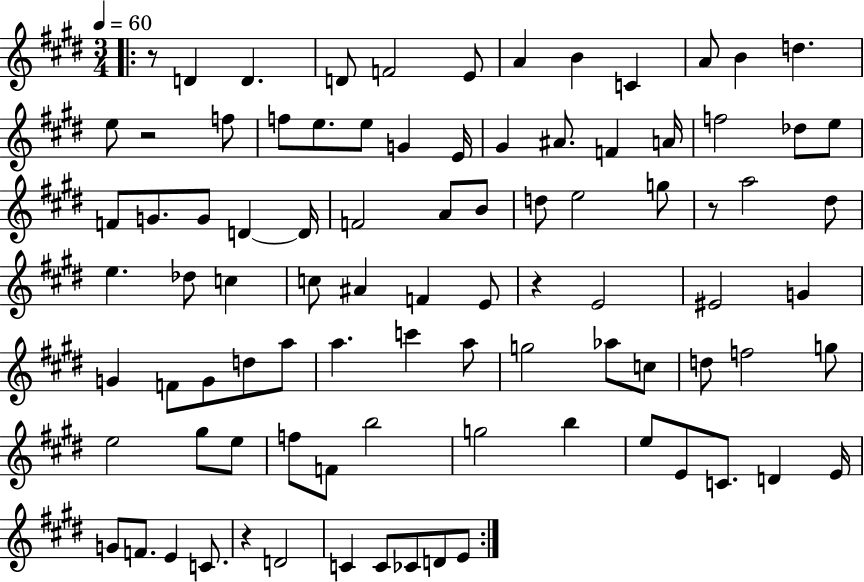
R/e D4/q D4/q. D4/e F4/h E4/e A4/q B4/q C4/q A4/e B4/q D5/q. E5/e R/h F5/e F5/e E5/e. E5/e G4/q E4/s G#4/q A#4/e. F4/q A4/s F5/h Db5/e E5/e F4/e G4/e. G4/e D4/q D4/s F4/h A4/e B4/e D5/e E5/h G5/e R/e A5/h D#5/e E5/q. Db5/e C5/q C5/e A#4/q F4/q E4/e R/q E4/h E#4/h G4/q G4/q F4/e G4/e D5/e A5/e A5/q. C6/q A5/e G5/h Ab5/e C5/e D5/e F5/h G5/e E5/h G#5/e E5/e F5/e F4/e B5/h G5/h B5/q E5/e E4/e C4/e. D4/q E4/s G4/e F4/e. E4/q C4/e. R/q D4/h C4/q C4/e Cb4/e D4/e E4/e